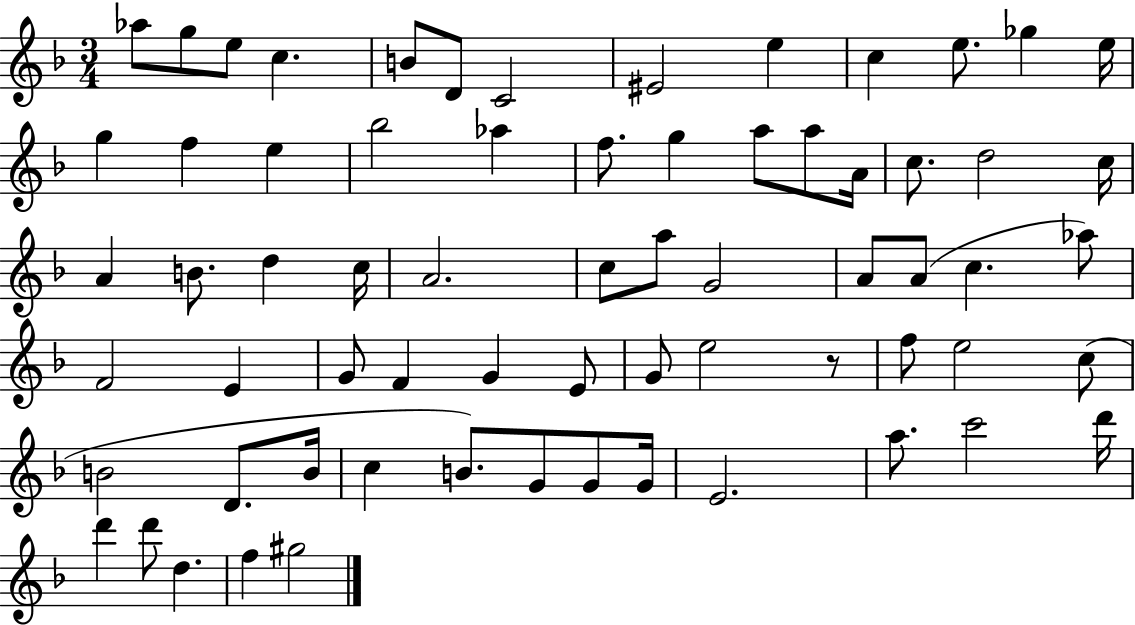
X:1
T:
M:3/4
L:1/8
K:F
_a g e c3 | =B D C4 | ^E4 =e2 | c2 e3/2 _g2 e/2 |
g2 f2 e2 | b4 _a2 | f3/2 g2 a a A/2 | c3/2 d4 c/2 |
A2 =B3/2 d2 c/2 | A6 | c a G4 | A (A c3 _a) |
F4 E2 | G F2 G2 E | G e4 z | f e4 (c |
=B4 D3/2 =B/2 | c2 =B3/2) G G G/2 | E6 | a3/2 c'4 d'/2 |
d'2 d' d3 | f2 ^g4 |]